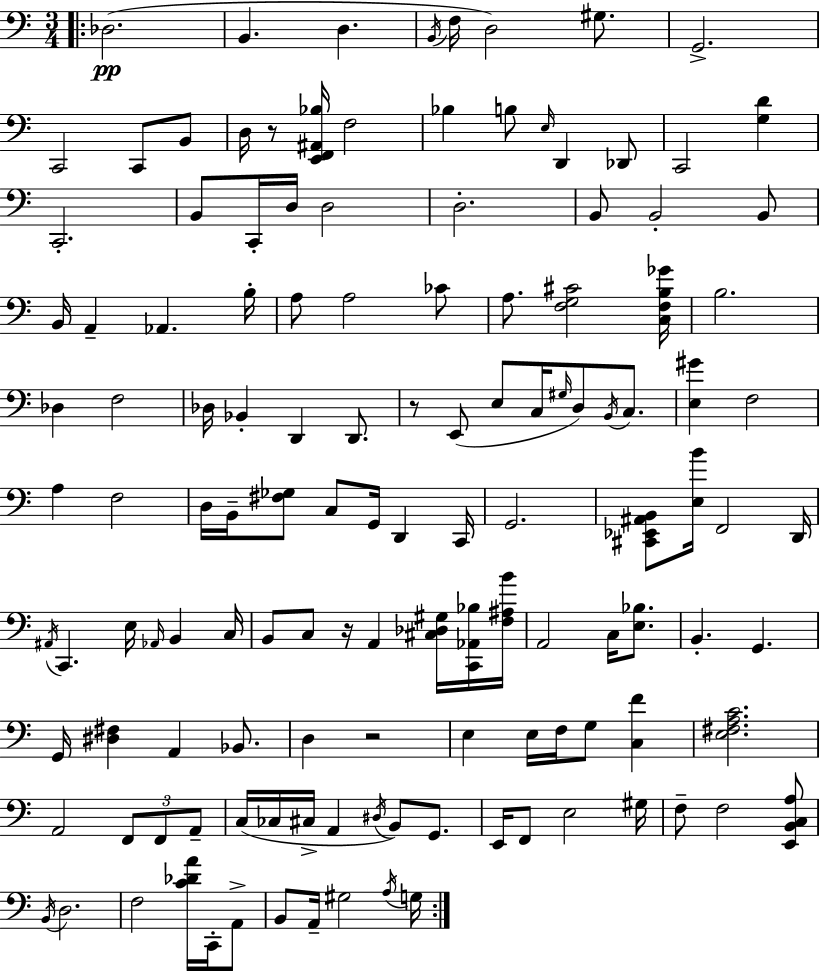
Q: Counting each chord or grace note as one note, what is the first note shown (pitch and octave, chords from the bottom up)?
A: Db3